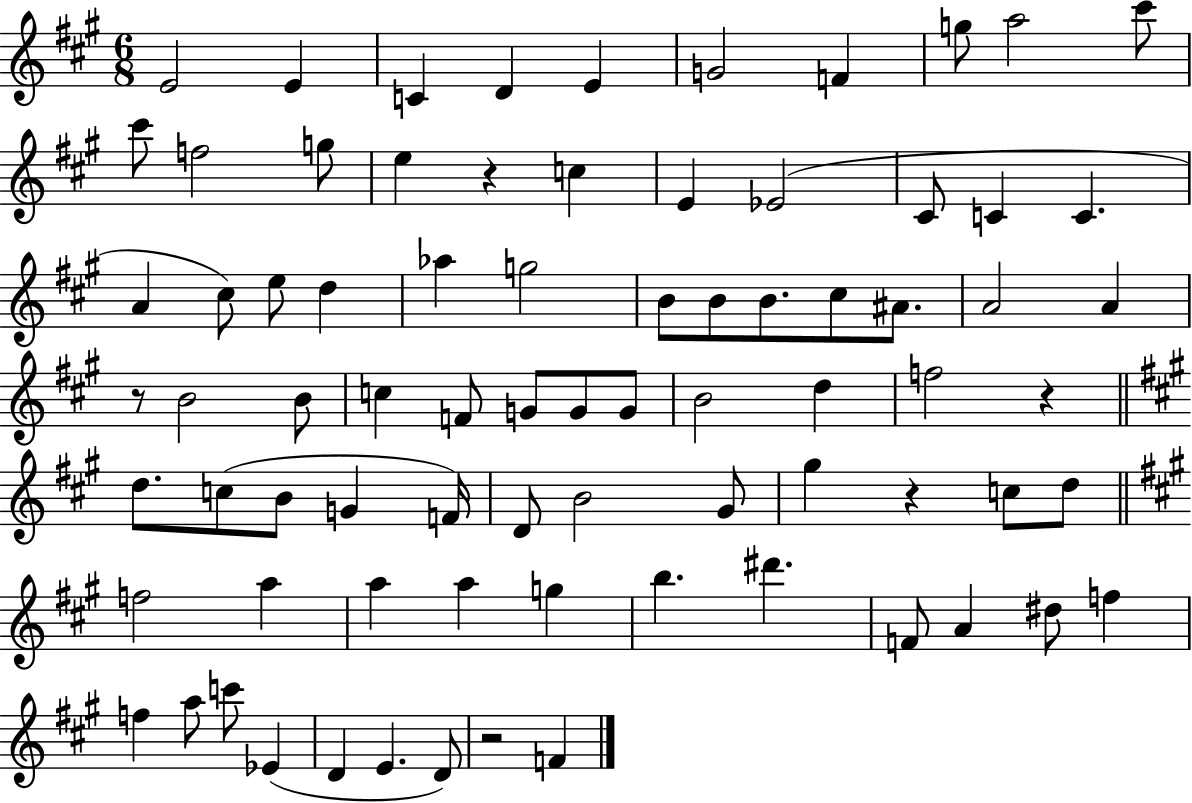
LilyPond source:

{
  \clef treble
  \numericTimeSignature
  \time 6/8
  \key a \major
  e'2 e'4 | c'4 d'4 e'4 | g'2 f'4 | g''8 a''2 cis'''8 | \break cis'''8 f''2 g''8 | e''4 r4 c''4 | e'4 ees'2( | cis'8 c'4 c'4. | \break a'4 cis''8) e''8 d''4 | aes''4 g''2 | b'8 b'8 b'8. cis''8 ais'8. | a'2 a'4 | \break r8 b'2 b'8 | c''4 f'8 g'8 g'8 g'8 | b'2 d''4 | f''2 r4 | \break \bar "||" \break \key a \major d''8. c''8( b'8 g'4 f'16) | d'8 b'2 gis'8 | gis''4 r4 c''8 d''8 | \bar "||" \break \key a \major f''2 a''4 | a''4 a''4 g''4 | b''4. dis'''4. | f'8 a'4 dis''8 f''4 | \break f''4 a''8 c'''8 ees'4( | d'4 e'4. d'8) | r2 f'4 | \bar "|."
}